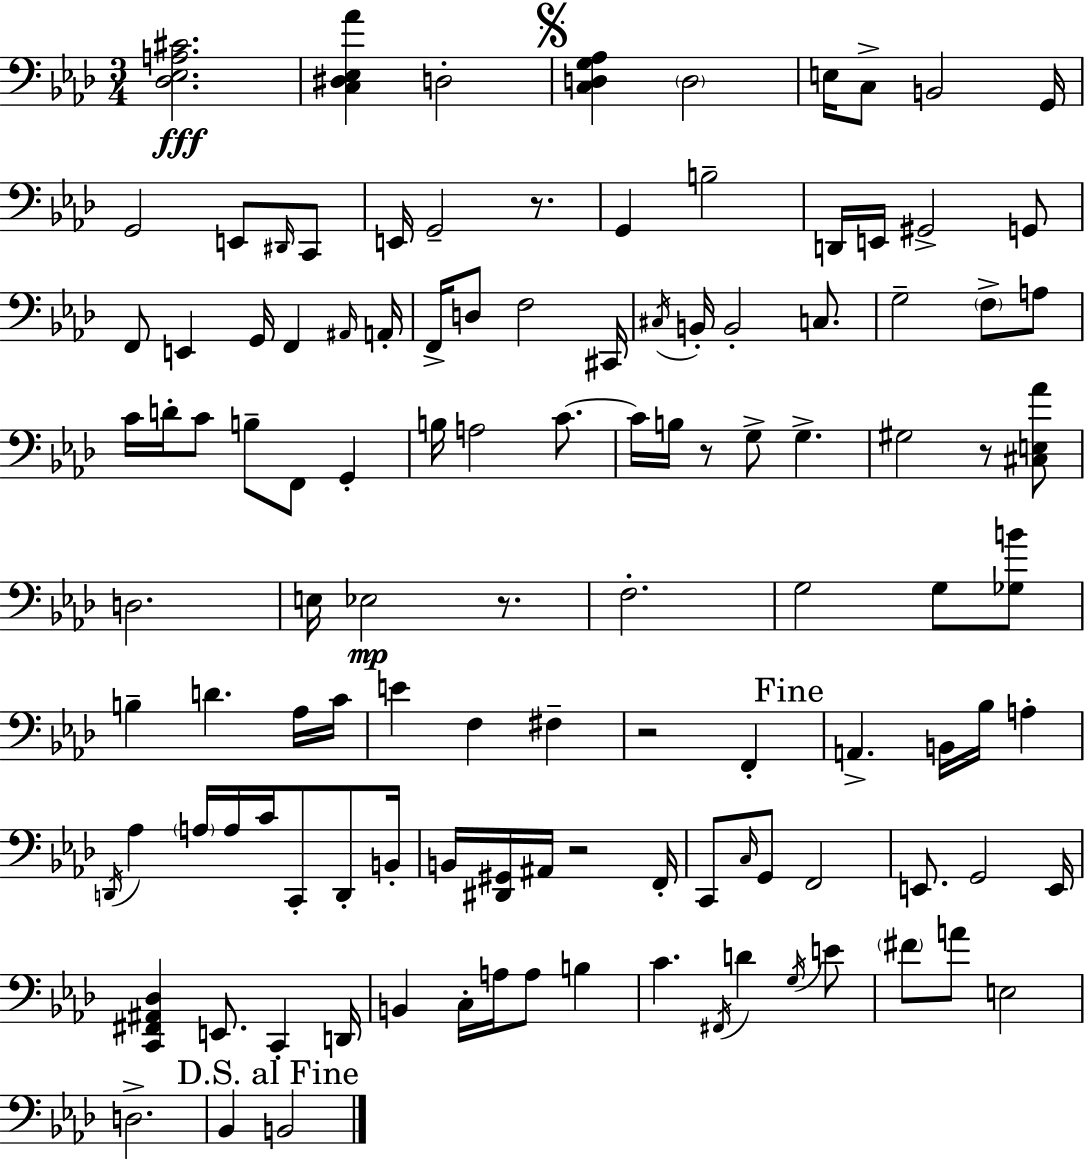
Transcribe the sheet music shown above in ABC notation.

X:1
T:
M:3/4
L:1/8
K:Ab clef=bass
!fff![D,E,=A,^C]6 | [C,^D,E,A]2 .=D,4 !segno!| [C,=D,G,A,]2 =D,4 | =E,/2 !accent!C, =B,,4 G,,/2 |
G,,4 =E,, {^D,,/2} C,, | =E,,/2 !tenuto!G,,4 z3/2 | G,,2 !tenuto!=B,4 | =D,,/2 =E,,/2 !accent!^G,,4 =G,, |
F,, =E,,2 G,,/2 F,,2 {^A,,/2} .=A,,/2 | !accent!F,,/2 =D, F,4 ^C,,/2 | {/^C,/2} .=B,,/2 .=B,,4 =C,3/2 | !tenuto!G,4 !accent!F, =A, |
C/2 .=D/2 C !tenuto!=B, F,, .G,,2 | =B,/2 =A,4 C3/2- | C/2 =B,/2 z !accent!G, !accent!G,3 | ^G,4 z [^C,=E,A] |
=D,6 | =E,/2 !mp!_E,4 z3/2 | .F,6 | G,4 G, [_G,=B] |
!tenuto!=B,2 =D3 A,/2 C/2 | =E2 F,2 !tenuto!^F,2 | z4 .F,,2 "^Fine"| !accent!=A,,3 =B,,/2 _B,/2 .=A,2 |
{/=D,,/2} A,2 =A,/2 =A,/2 C/2 .C,, .=D,, .=B,,/2 | =B,,/2 [^D,,^G,,]/2 ^A,,/2 z4 .F,,/2 | C,, {C,/2} G,, F,,4 | =E,,3/2 G,,4 =E,,/2 |
[C,,^F,,^A,,D,]2 =E,,3/2 .C,,2 =D,,/2 | =B,,2 .C,/2 =A,/2 =A, =B,2 | C3 {/^F,,/2} =D2 {/G,/2} =E | ^F =A =E,4 |
!accent!=D,6 | B,,2 =B,,4 "^D.S. al Fine"|]